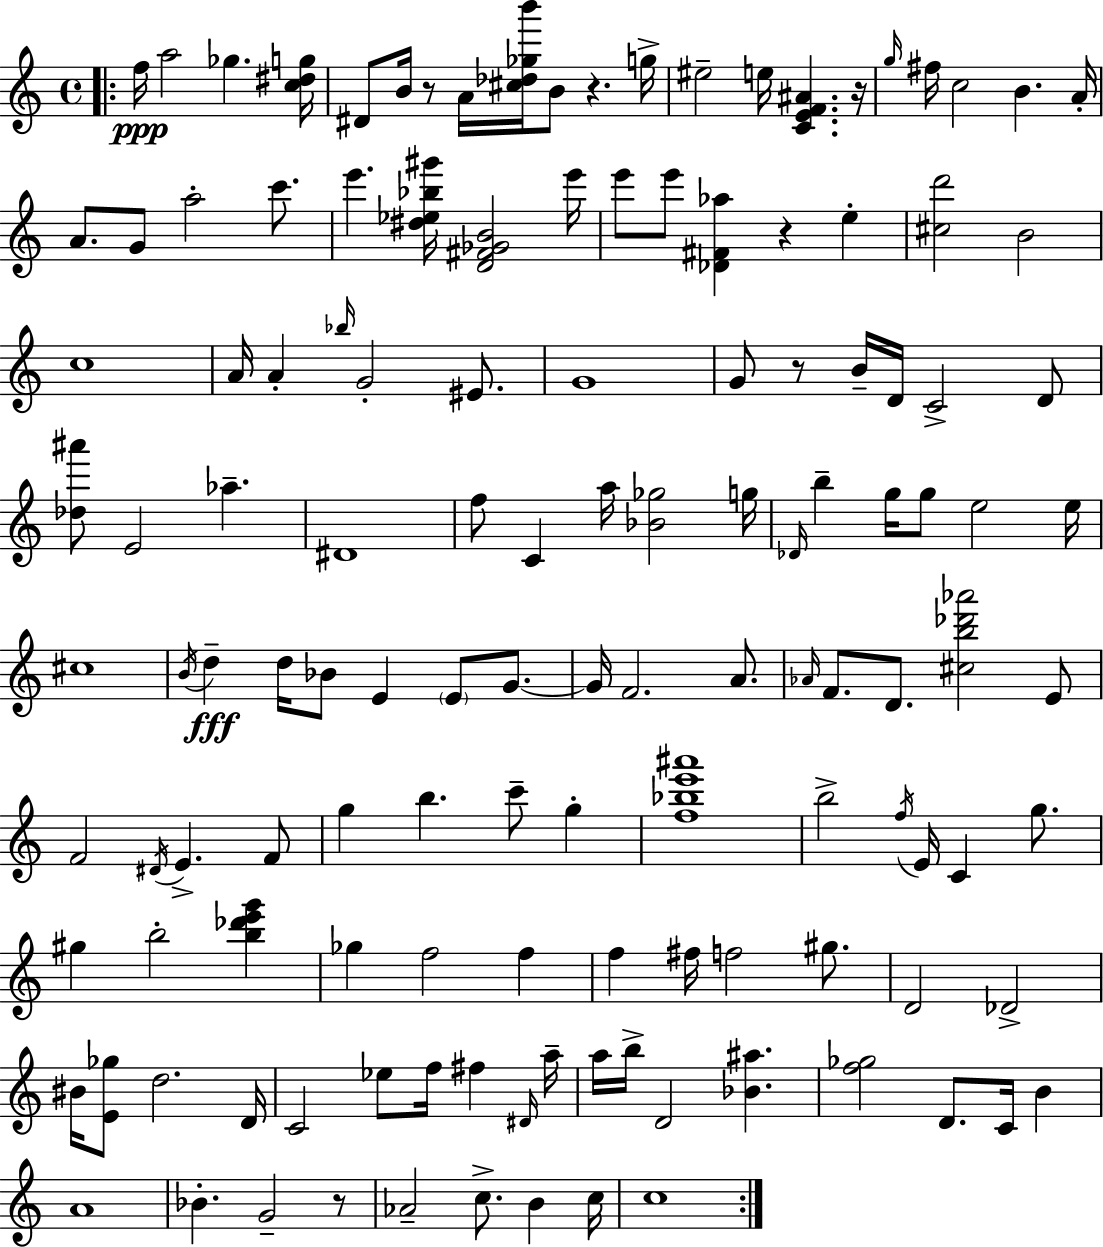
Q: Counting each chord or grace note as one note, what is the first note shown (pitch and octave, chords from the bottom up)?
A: F5